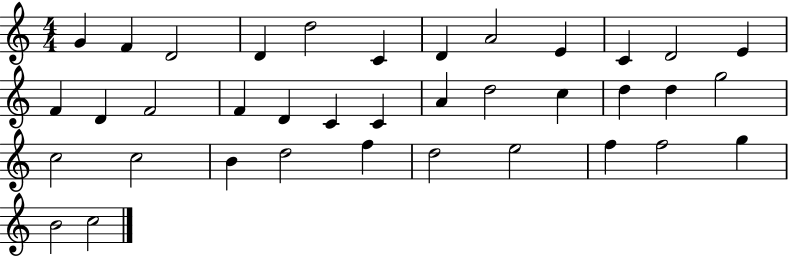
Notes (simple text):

G4/q F4/q D4/h D4/q D5/h C4/q D4/q A4/h E4/q C4/q D4/h E4/q F4/q D4/q F4/h F4/q D4/q C4/q C4/q A4/q D5/h C5/q D5/q D5/q G5/h C5/h C5/h B4/q D5/h F5/q D5/h E5/h F5/q F5/h G5/q B4/h C5/h